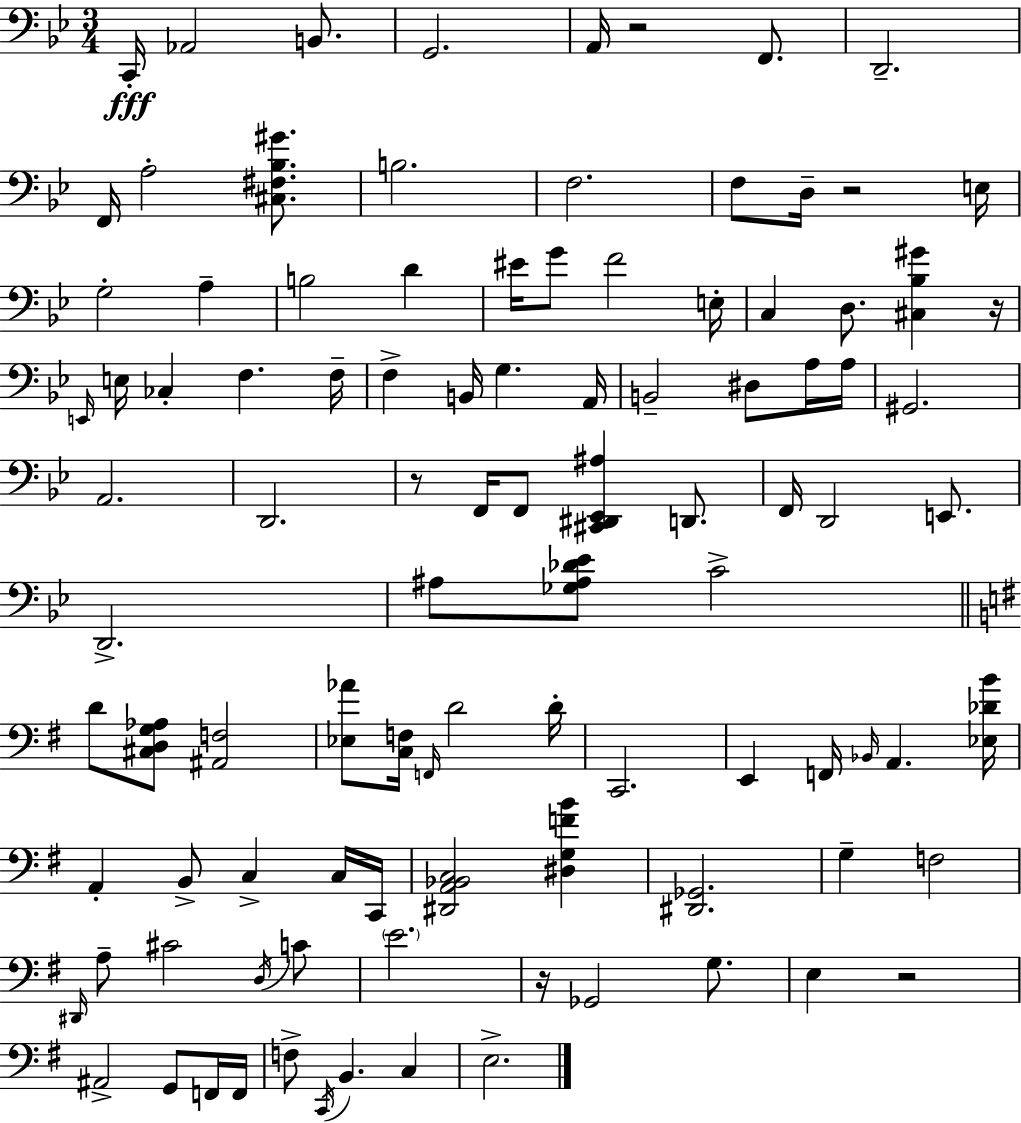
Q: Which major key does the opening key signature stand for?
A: Bb major